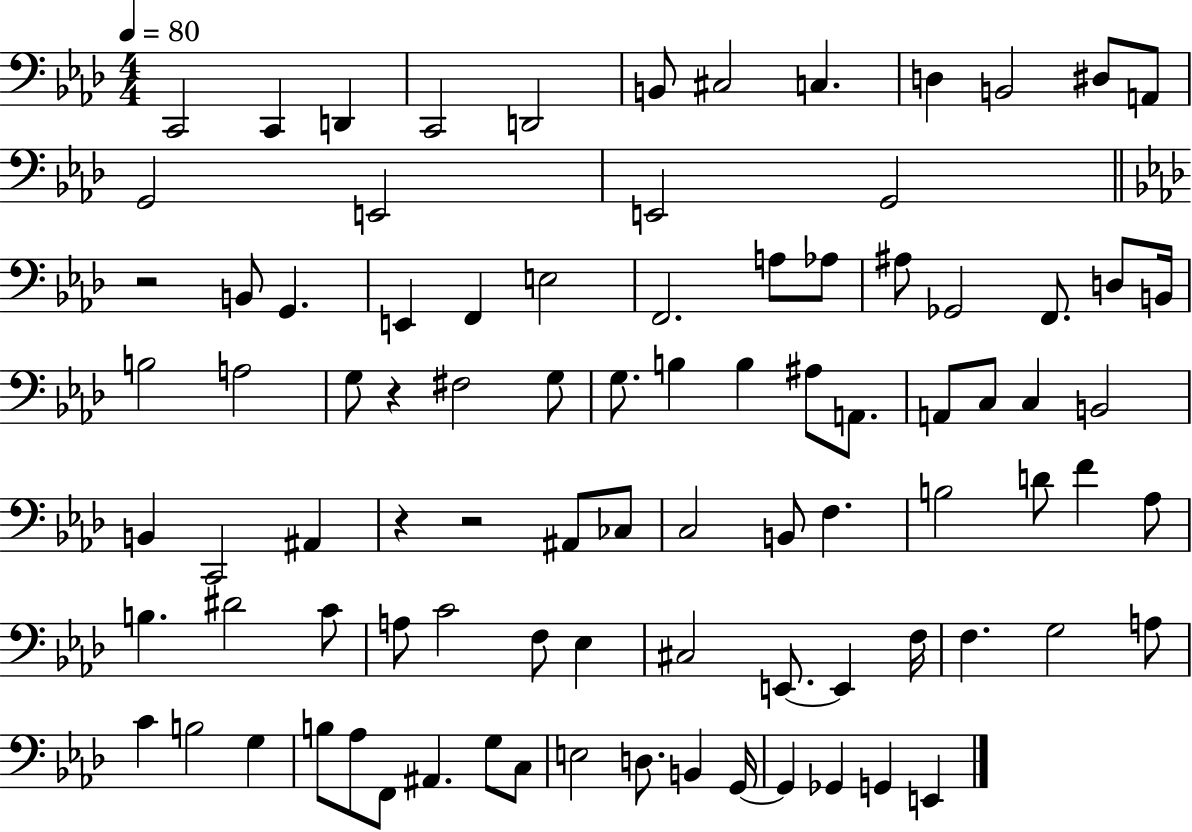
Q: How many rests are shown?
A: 4